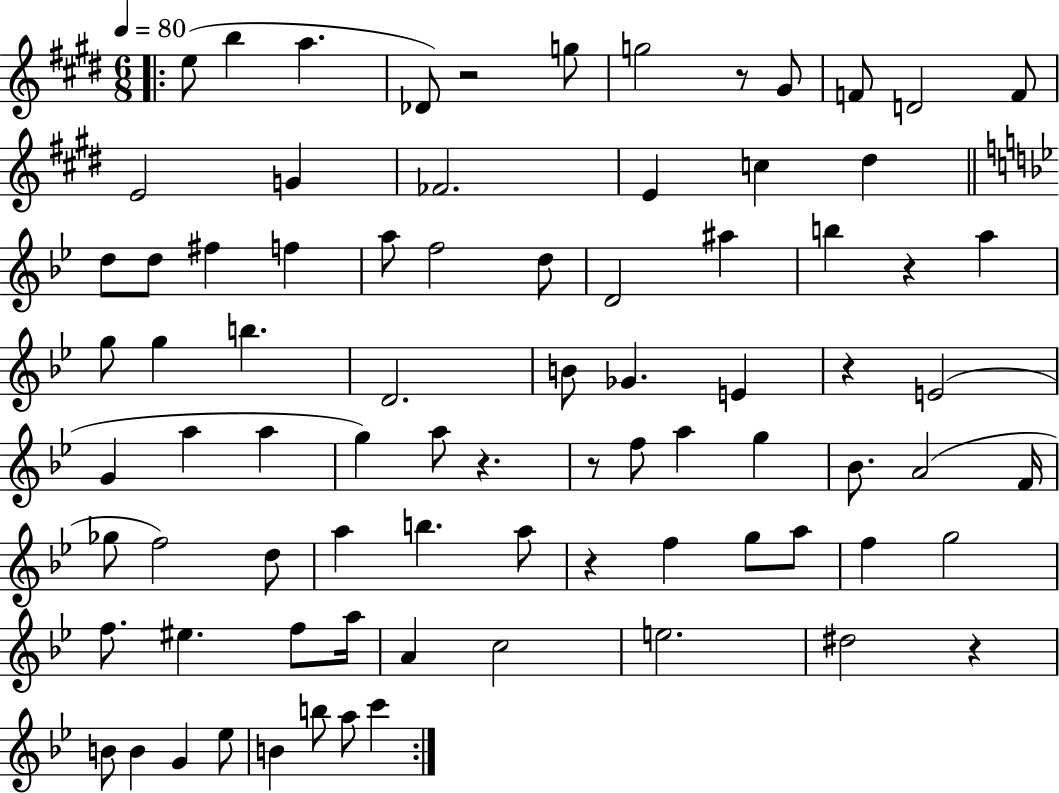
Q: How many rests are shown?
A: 8